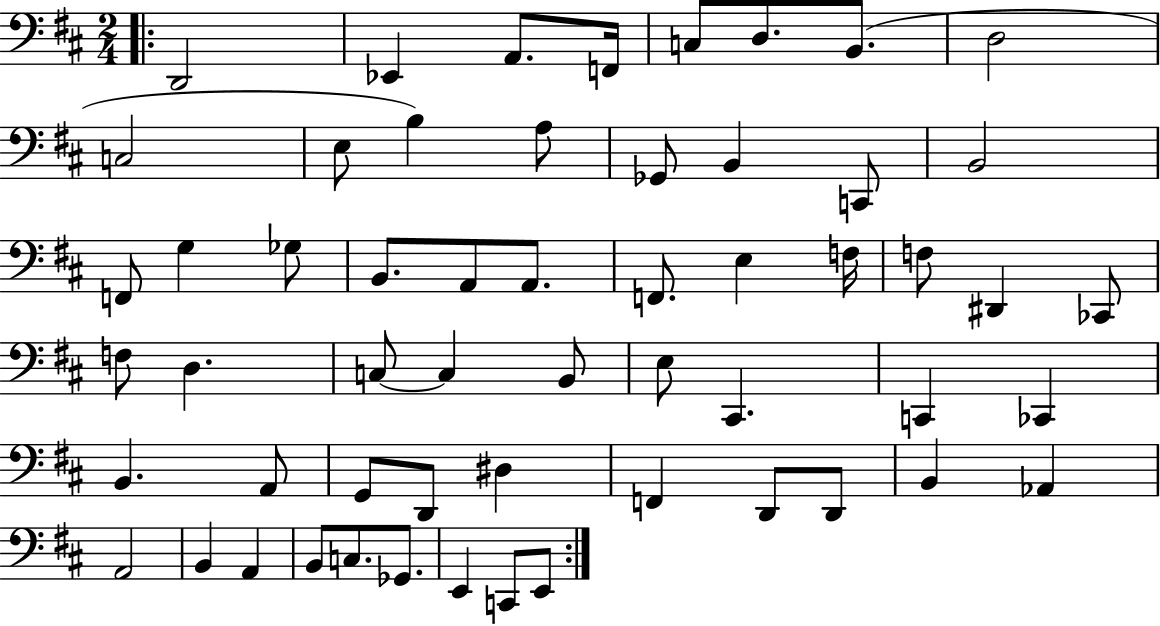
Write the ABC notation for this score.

X:1
T:
M:2/4
L:1/8
K:D clef=bass
|: D,,4 | _E,,2 A,,3/2 =F,,/2 | =C, D,3/2 (B,,3/2 | D,4 |
=C,4 | E, B,2) A, | _G,, B,,2 =C,, | B,,4 |
=F,, G,2 _G, | B,,3/2 A,, A,,3/2 | =F,,3/2 E,2 =F,/2 | =F, ^D,,2 _C,, |
=F, D,3 | =C,- =C,2 B,, | E, C,,3 | =C,,2 _C,,2 |
B,,3 A,, | G,, D,, ^D,2 | =F,,2 D,, D,, | B,,2 _A,,2 |
A,,4 | B,,2 A,,2 | B,, =C,3/2 _G,,3/2 | E,,2 =C,, E,, :|